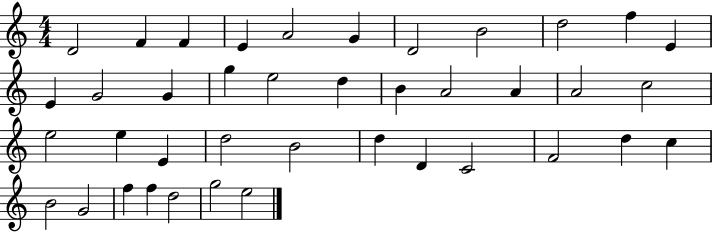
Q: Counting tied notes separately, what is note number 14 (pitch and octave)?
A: G4